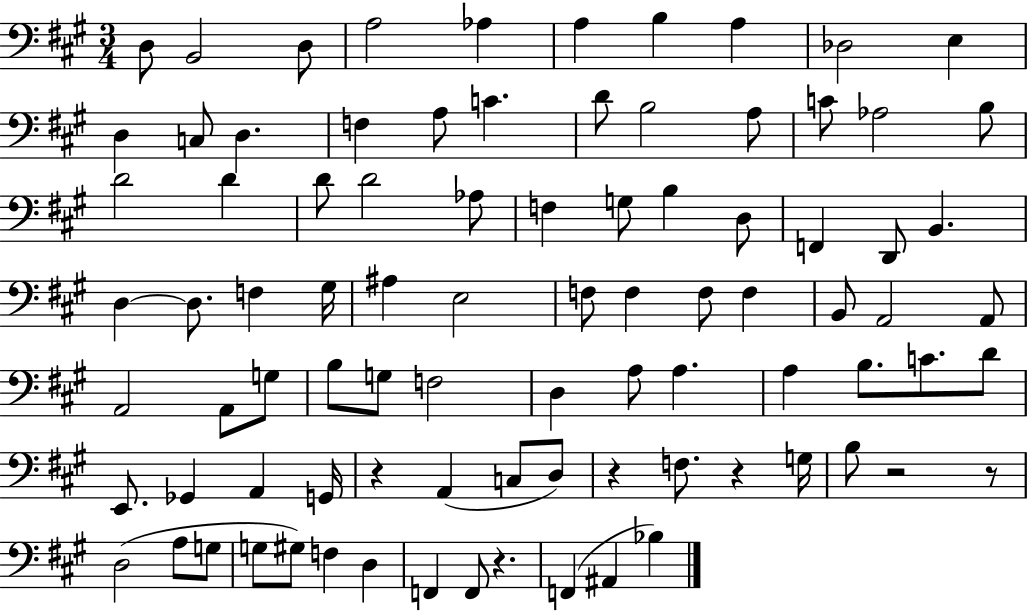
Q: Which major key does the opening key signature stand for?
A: A major